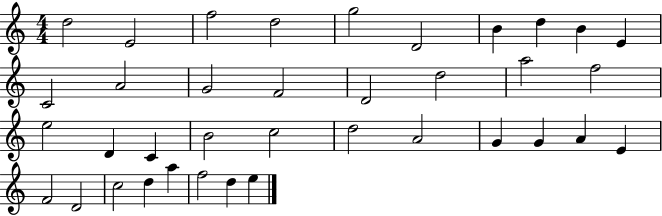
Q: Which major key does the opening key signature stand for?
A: C major